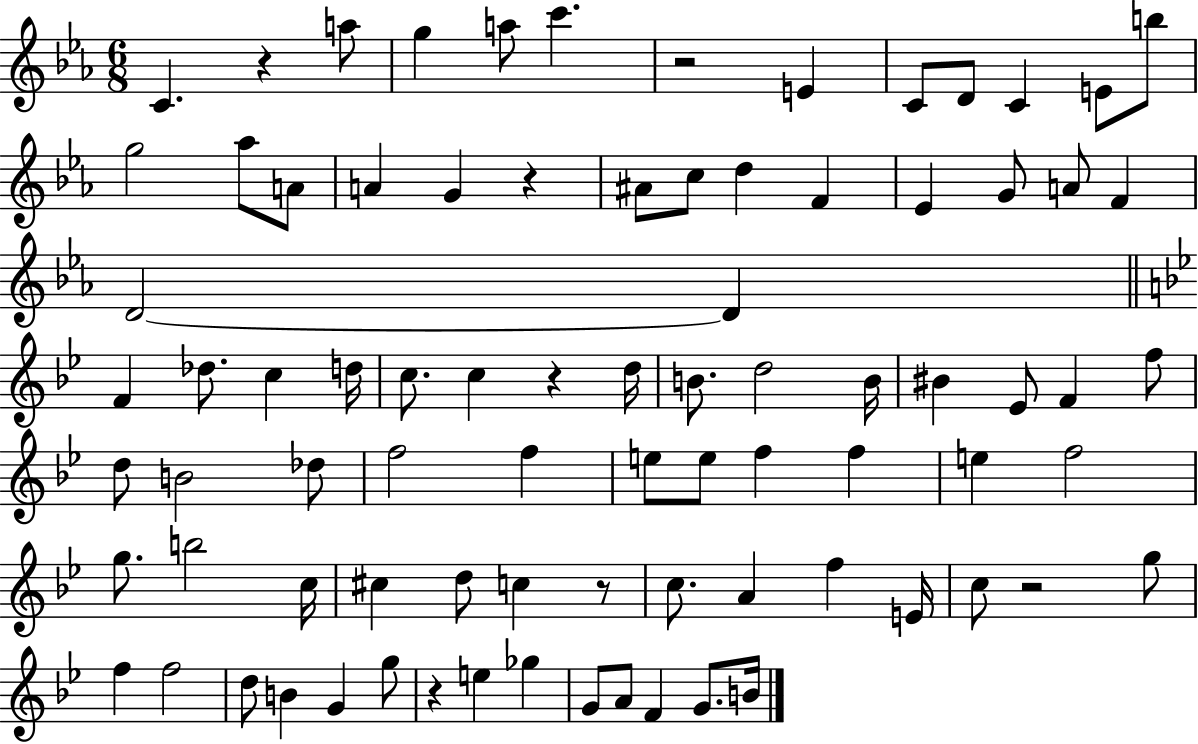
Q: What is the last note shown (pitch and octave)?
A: B4